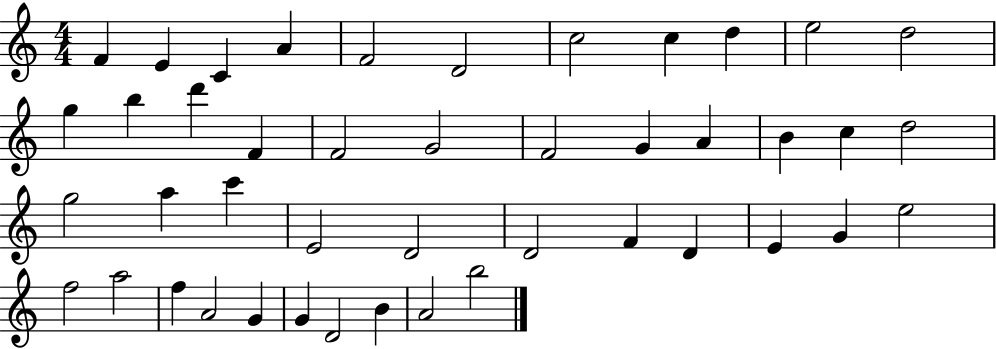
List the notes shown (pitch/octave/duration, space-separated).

F4/q E4/q C4/q A4/q F4/h D4/h C5/h C5/q D5/q E5/h D5/h G5/q B5/q D6/q F4/q F4/h G4/h F4/h G4/q A4/q B4/q C5/q D5/h G5/h A5/q C6/q E4/h D4/h D4/h F4/q D4/q E4/q G4/q E5/h F5/h A5/h F5/q A4/h G4/q G4/q D4/h B4/q A4/h B5/h